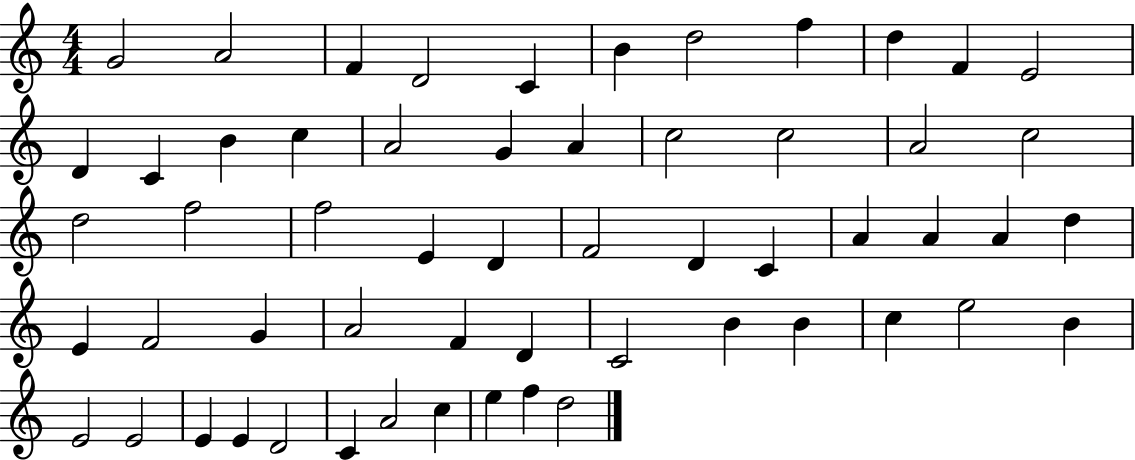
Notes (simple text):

G4/h A4/h F4/q D4/h C4/q B4/q D5/h F5/q D5/q F4/q E4/h D4/q C4/q B4/q C5/q A4/h G4/q A4/q C5/h C5/h A4/h C5/h D5/h F5/h F5/h E4/q D4/q F4/h D4/q C4/q A4/q A4/q A4/q D5/q E4/q F4/h G4/q A4/h F4/q D4/q C4/h B4/q B4/q C5/q E5/h B4/q E4/h E4/h E4/q E4/q D4/h C4/q A4/h C5/q E5/q F5/q D5/h